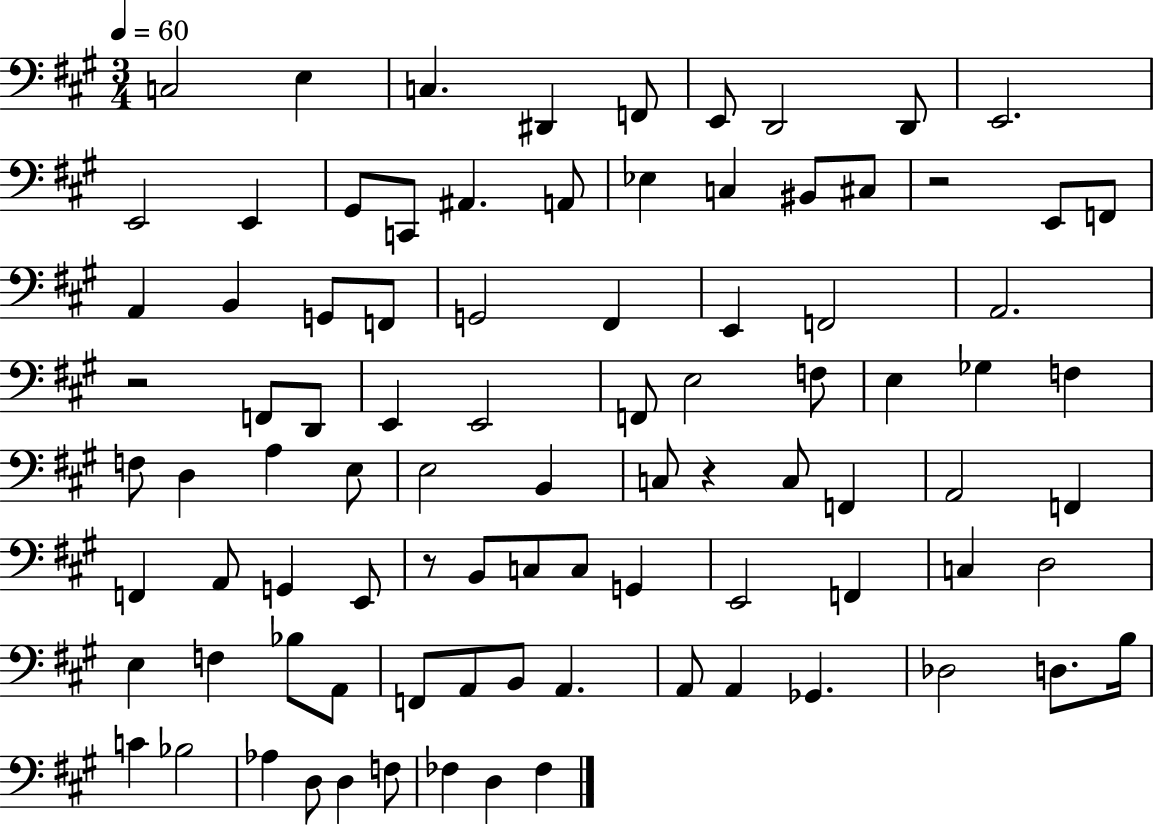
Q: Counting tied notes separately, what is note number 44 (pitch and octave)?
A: E3